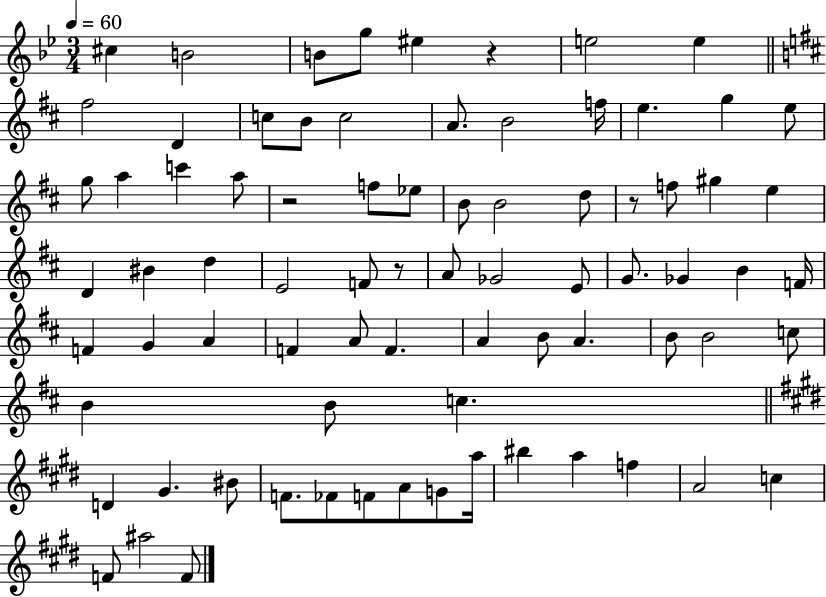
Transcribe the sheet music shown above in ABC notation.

X:1
T:
M:3/4
L:1/8
Q:1/4=60
K:Bb
^c2 =B4 | =B g ^e2 z2 | =e4 =e2 ||
K:D
f4 D2 | =c B =c4 | A3/2 B4 =f/2 | e3 g2 e |
g a2 =c'2 a | z4 =f _e | B B4 d | z =f ^g2 e2 |
D2 ^B2 d2 | E4 =F z | A _G4 E | G3/2 _G2 B2 =F/2 |
=F2 G2 A2 | =F2 A =F3 | A2 B A3 | B B4 =c |
B2 B =c3 ||
K:E
=D2 G3 ^B | =F3/2 _F =F A =G a/2 | ^b2 a2 =f2 | A4 =c2 |
=F ^a4 =F |]